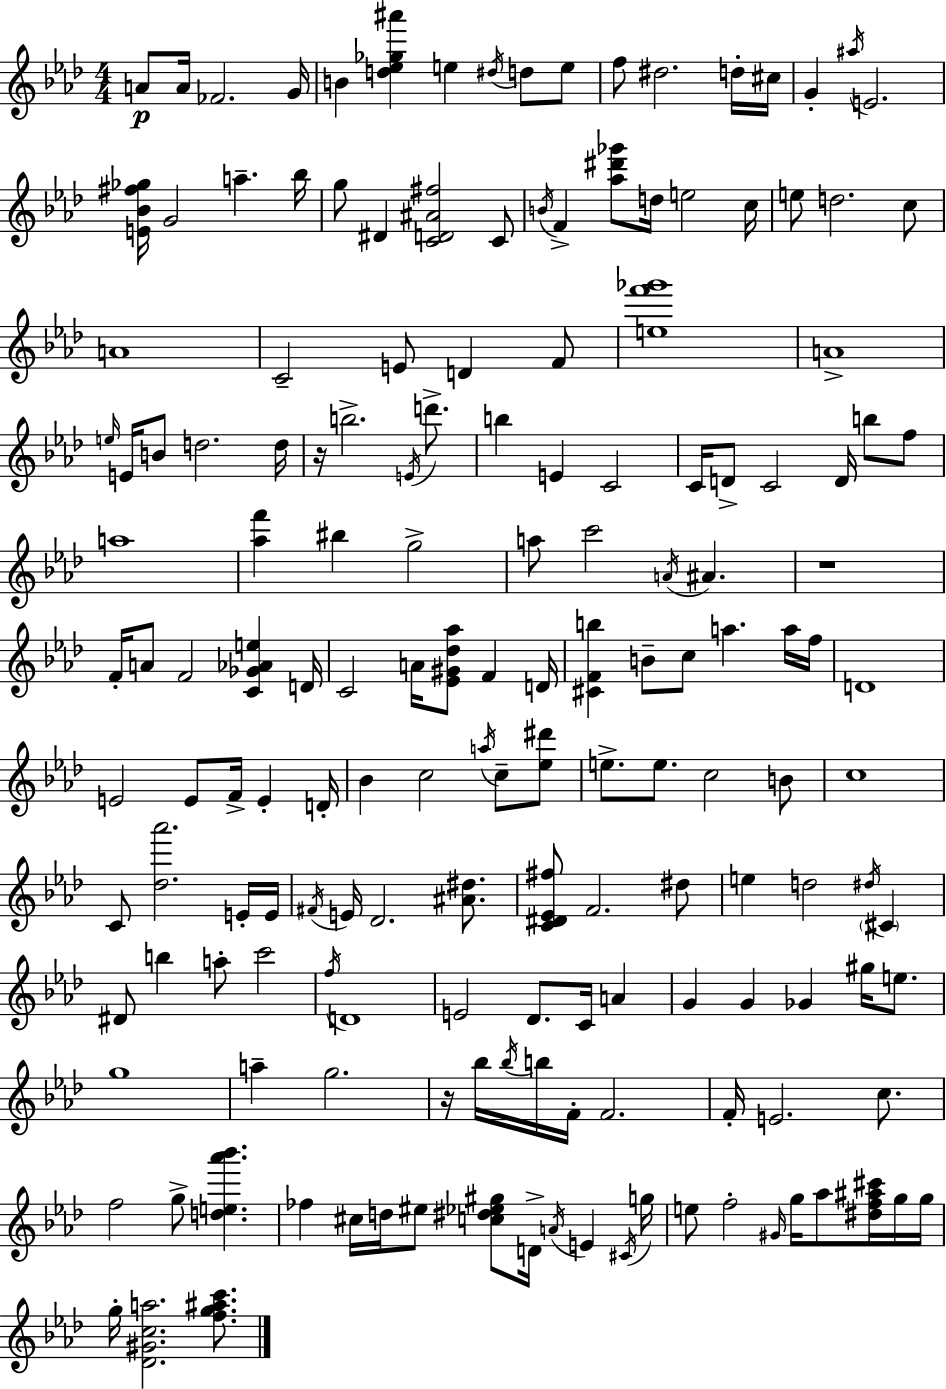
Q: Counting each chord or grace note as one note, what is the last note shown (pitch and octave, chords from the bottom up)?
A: [F5,G5,A#5,C6]